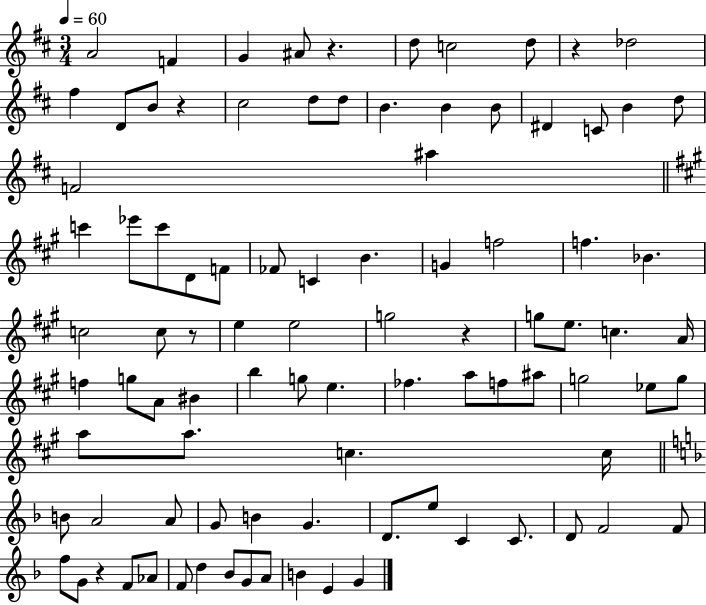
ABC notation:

X:1
T:
M:3/4
L:1/8
Q:1/4=60
K:D
A4 =F2 | G2 ^A z3 | d =c4 d | z2 _d4 |
f2 D B z2 | c4 d d | B3 B2 B | ^D2 =C B2 =d |
=F4 ^a2 ||
K:A
=c'2 _e' =c' D =F | _F =C2 B3 | =G2 =f4 | =f3 _B3 |
=c4 =c z | e2 e4 | =g4 z2 | =g e3/2 =c3 A/2 |
=f2 =g A ^B2 | b2 =g e3 | _f3 a =f ^a | =g4 _e =g |
a a3/2 =c3 =c/2 ||
K:F
=B A4 A | G =B2 G3 | D3/2 e C2 C3/2 | D F4 F |
f G z2 F _A | F d2 B G A | =B2 E2 G2 |]